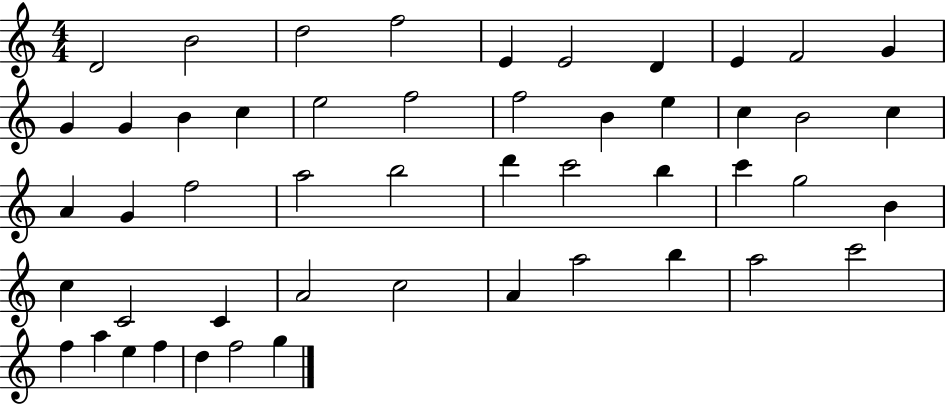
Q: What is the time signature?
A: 4/4